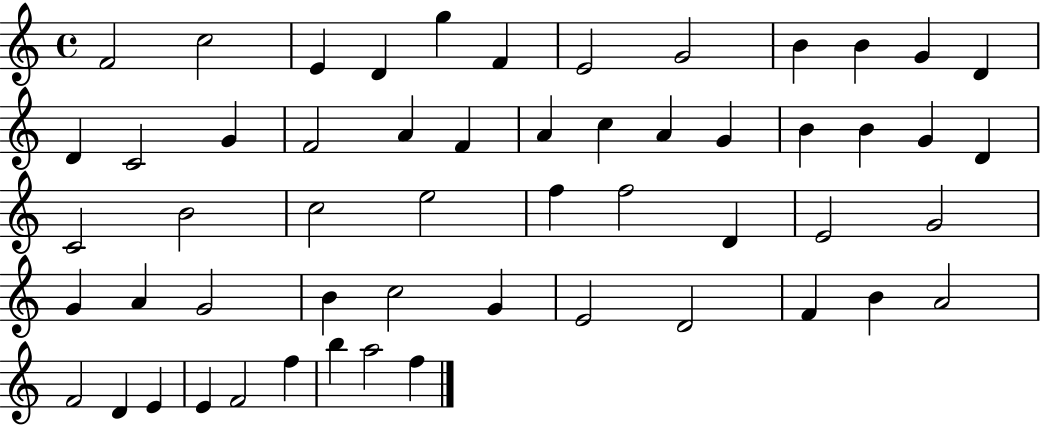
{
  \clef treble
  \time 4/4
  \defaultTimeSignature
  \key c \major
  f'2 c''2 | e'4 d'4 g''4 f'4 | e'2 g'2 | b'4 b'4 g'4 d'4 | \break d'4 c'2 g'4 | f'2 a'4 f'4 | a'4 c''4 a'4 g'4 | b'4 b'4 g'4 d'4 | \break c'2 b'2 | c''2 e''2 | f''4 f''2 d'4 | e'2 g'2 | \break g'4 a'4 g'2 | b'4 c''2 g'4 | e'2 d'2 | f'4 b'4 a'2 | \break f'2 d'4 e'4 | e'4 f'2 f''4 | b''4 a''2 f''4 | \bar "|."
}